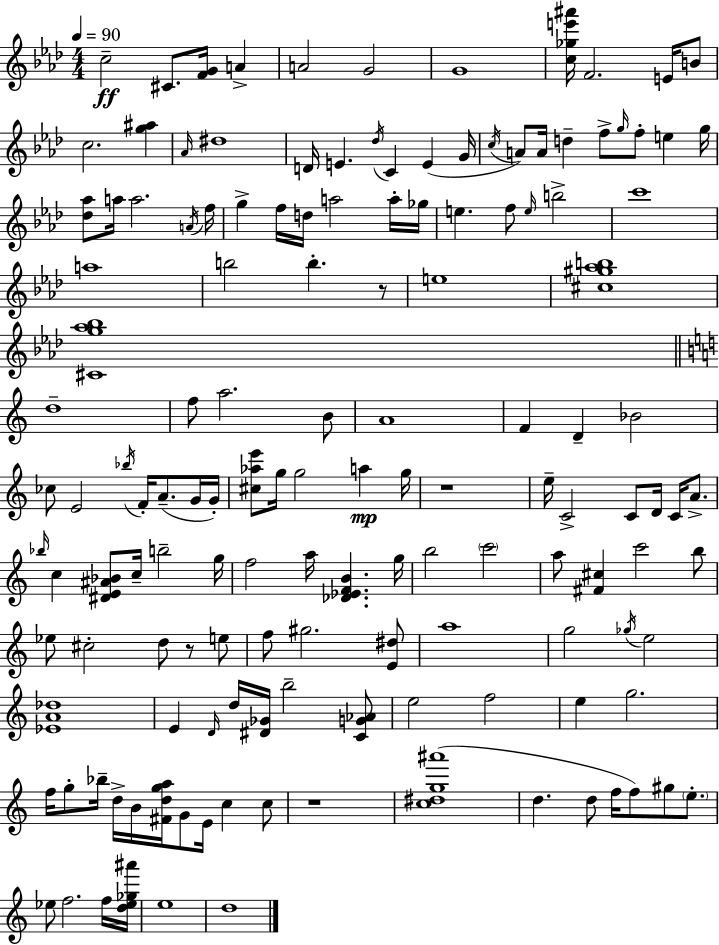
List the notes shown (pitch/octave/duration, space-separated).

C5/h C#4/e. [F4,G4]/s A4/q A4/h G4/h G4/w [C5,Gb5,E6,A#6]/s F4/h. E4/s B4/e C5/h. [G5,A#5]/q {Ab4/s} D#5/w D4/s E4/q. {Db5/s} C4/q E4/q G4/s {C5/s} A4/e A4/s D5/q F5/e {G5/s} F5/e E5/q G5/s [Db5,Ab5]/e A5/s A5/h. {A4/s} F5/s G5/q F5/s D5/s A5/h A5/s Gb5/s E5/q. F5/e {E5/s} B5/h C6/w A5/w B5/h B5/q. R/e E5/w [C#5,G#5,Ab5,B5]/w [C#4,G5,Ab5,Bb5]/w D5/w F5/e A5/h. B4/e A4/w F4/q D4/q Bb4/h Cb5/e E4/h {Bb5/s} F4/s A4/e. G4/s G4/s [C#5,Ab5,E6]/e G5/s G5/h A5/q G5/s R/w E5/s C4/h C4/e D4/s C4/s A4/e. {Bb5/s} C5/q [D#4,E4,A#4,Bb4]/e C5/s B5/h G5/s F5/h A5/s [Db4,Eb4,F4,B4]/q. G5/s B5/h C6/h A5/e [F#4,C#5]/q C6/h B5/e Eb5/e C#5/h D5/e R/e E5/e F5/e G#5/h. [E4,D#5]/e A5/w G5/h {Gb5/s} E5/h [Eb4,A4,Db5]/w E4/q {D4/s} D5/s [D#4,Gb4]/s B5/h [C4,G4,Ab4]/e E5/h F5/h E5/q G5/h. F5/s G5/e Bb5/s D5/s B4/s [F#4,D5,G5,A5]/s G4/e E4/s C5/q C5/e R/w [C5,D#5,G5,A#6]/w D5/q. D5/e F5/s F5/e G#5/e E5/e. Eb5/e F5/h. F5/s [D5,Eb5,Gb5,A#6]/s E5/w D5/w